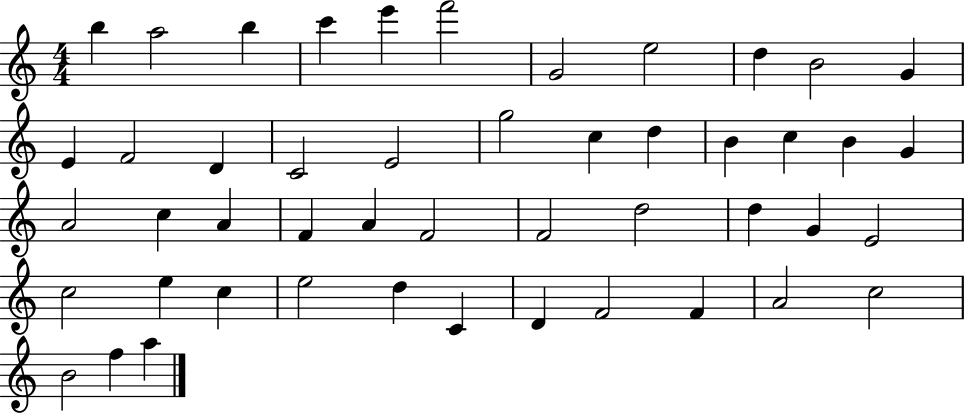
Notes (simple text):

B5/q A5/h B5/q C6/q E6/q F6/h G4/h E5/h D5/q B4/h G4/q E4/q F4/h D4/q C4/h E4/h G5/h C5/q D5/q B4/q C5/q B4/q G4/q A4/h C5/q A4/q F4/q A4/q F4/h F4/h D5/h D5/q G4/q E4/h C5/h E5/q C5/q E5/h D5/q C4/q D4/q F4/h F4/q A4/h C5/h B4/h F5/q A5/q